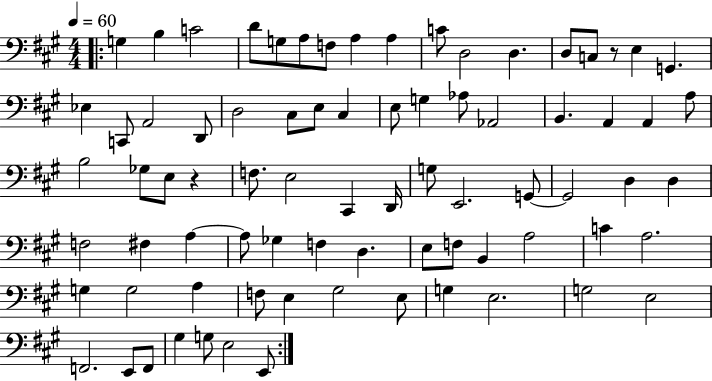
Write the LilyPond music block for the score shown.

{
  \clef bass
  \numericTimeSignature
  \time 4/4
  \key a \major
  \tempo 4 = 60
  \repeat volta 2 { \bar ".|:" g4 b4 c'2 | d'8 g8 a8 f8 a4 a4 | c'8 d2 d4. | d8 c8 r8 e4 g,4. | \break ees4 c,8 a,2 d,8 | d2 cis8 e8 cis4 | e8 g4 aes8 aes,2 | b,4. a,4 a,4 a8 | \break b2 ges8 e8 r4 | f8. e2 cis,4 d,16 | g8 e,2. g,8~ | g,2 d4 d4 | \break f2 fis4 a4~ | a8 ges4 f4 d4. | e8 f8 b,4 a2 | c'4 a2. | \break g4 g2 a4 | f8 e4 gis2 e8 | g4 e2. | g2 e2 | \break f,2. e,8 f,8 | gis4 g8 e2 e,8 | }
}